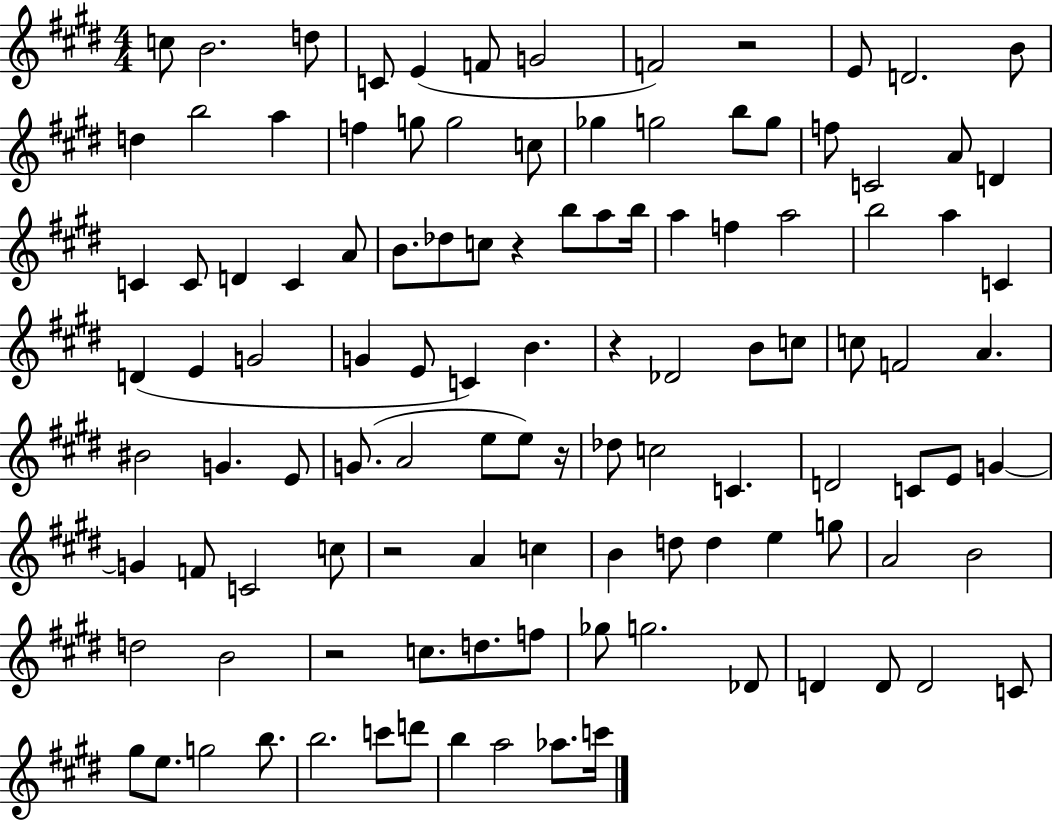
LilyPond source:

{
  \clef treble
  \numericTimeSignature
  \time 4/4
  \key e \major
  c''8 b'2. d''8 | c'8 e'4( f'8 g'2 | f'2) r2 | e'8 d'2. b'8 | \break d''4 b''2 a''4 | f''4 g''8 g''2 c''8 | ges''4 g''2 b''8 g''8 | f''8 c'2 a'8 d'4 | \break c'4 c'8 d'4 c'4 a'8 | b'8. des''8 c''8 r4 b''8 a''8 b''16 | a''4 f''4 a''2 | b''2 a''4 c'4 | \break d'4( e'4 g'2 | g'4 e'8 c'4) b'4. | r4 des'2 b'8 c''8 | c''8 f'2 a'4. | \break bis'2 g'4. e'8 | g'8.( a'2 e''8 e''8) r16 | des''8 c''2 c'4. | d'2 c'8 e'8 g'4~ | \break g'4 f'8 c'2 c''8 | r2 a'4 c''4 | b'4 d''8 d''4 e''4 g''8 | a'2 b'2 | \break d''2 b'2 | r2 c''8. d''8. f''8 | ges''8 g''2. des'8 | d'4 d'8 d'2 c'8 | \break gis''8 e''8. g''2 b''8. | b''2. c'''8 d'''8 | b''4 a''2 aes''8. c'''16 | \bar "|."
}